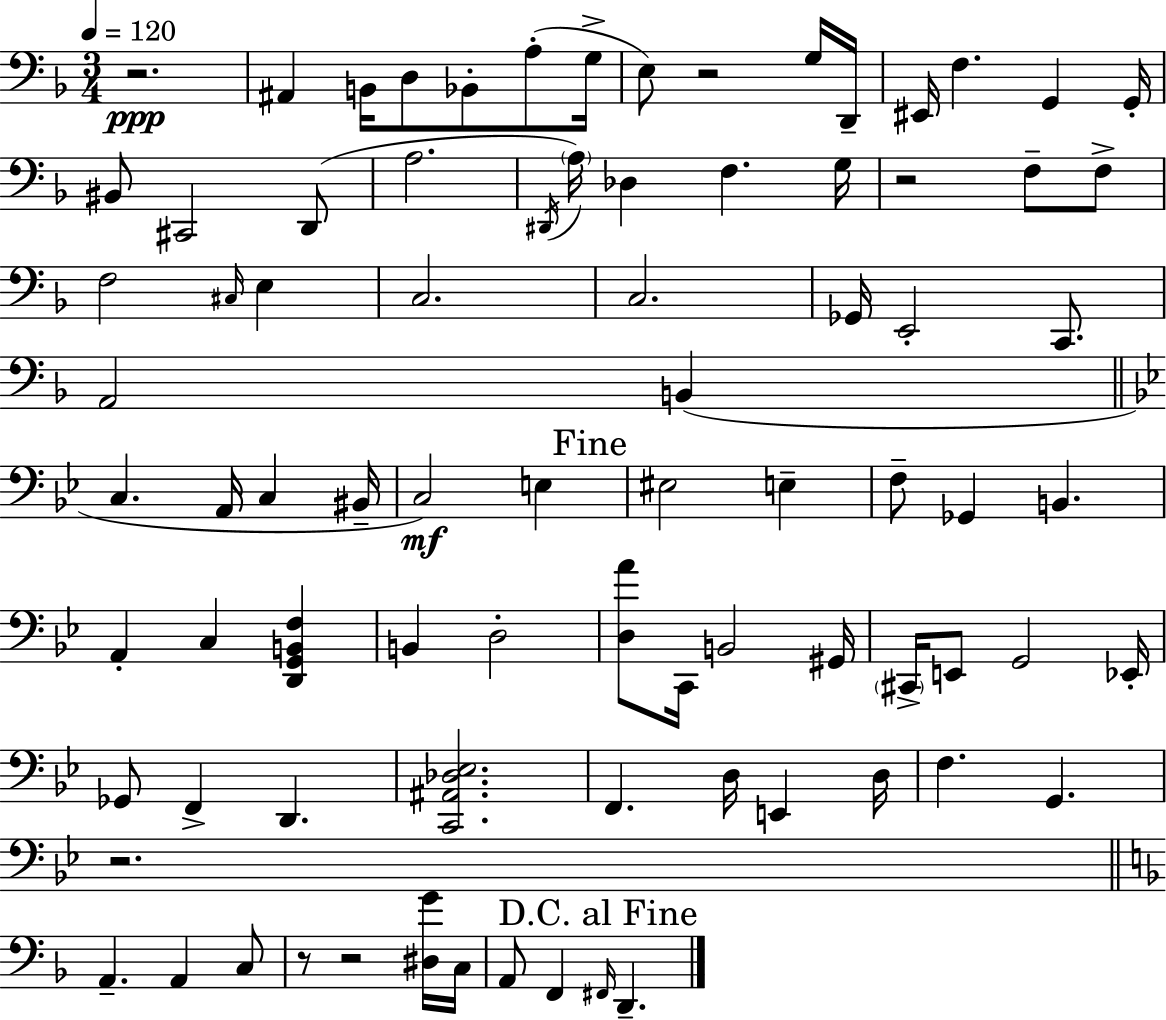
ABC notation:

X:1
T:
M:3/4
L:1/8
Q:1/4=120
K:Dm clef=bass
!ppp!z6 | ^A,,2 =B,,/2 D, ._B,, (.=A, !accent!G,/2 | E,) z4 G,/2 !tenuto!D,,/2 | ^E,,/2 F,3 G,,2 .G,,/2 |
^B,, ^C,,4 (D,, | A,6 | {/^D,,/2} A,/2) _D,2 F,3 G,/2 | z4 !tenuto!F, !accent!F, |
F,4 {^C,/2} E,2 | C,6 | C,6 | _G,,/2 .E,,4 C,,3/2 |
A,,4 (=B,,2 ||
K:Bb clef=bass
C,3 A,,/2 C,2 !tenuto!^B,,/2 | !mf!C,4) =E,2 "^Fine"| ^E,4 !tenuto!=E,2 | !tenuto!F, _G,,2 =B,,3 |
.A,,2 C,2 [D,,G,,=B,,F,]2 | =B,,2 .D,4 | [D,A] C,,/2 =B,,4 ^G,,/2 | !accent!^C,,/2 =E,, G,,4 ._E,,/2 |
_G,, !accent!F,,2 D,,3 | [C,,^A,,_D,E,]6 | F,,3 D,/2 =E,,2 D,/2 | F,3 G,,3 |
z6 ||
K:F clef=bass
!tenuto!A,,3 A,,2 C, | z z4 [^D,G]/2 C,/2 | A,, F,,2 {^F,,/2} !tenuto!D,,3 "^D.C. al Fine"|]